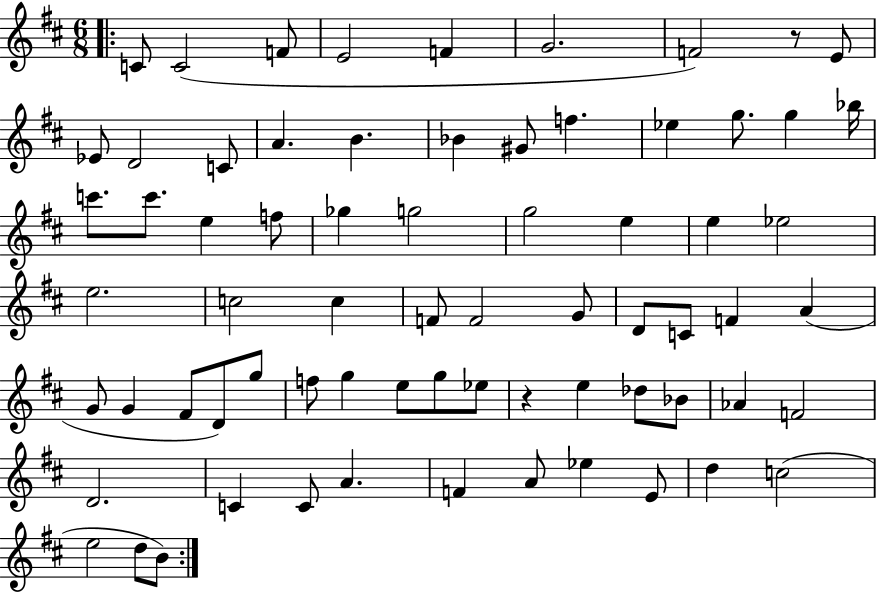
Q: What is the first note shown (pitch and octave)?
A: C4